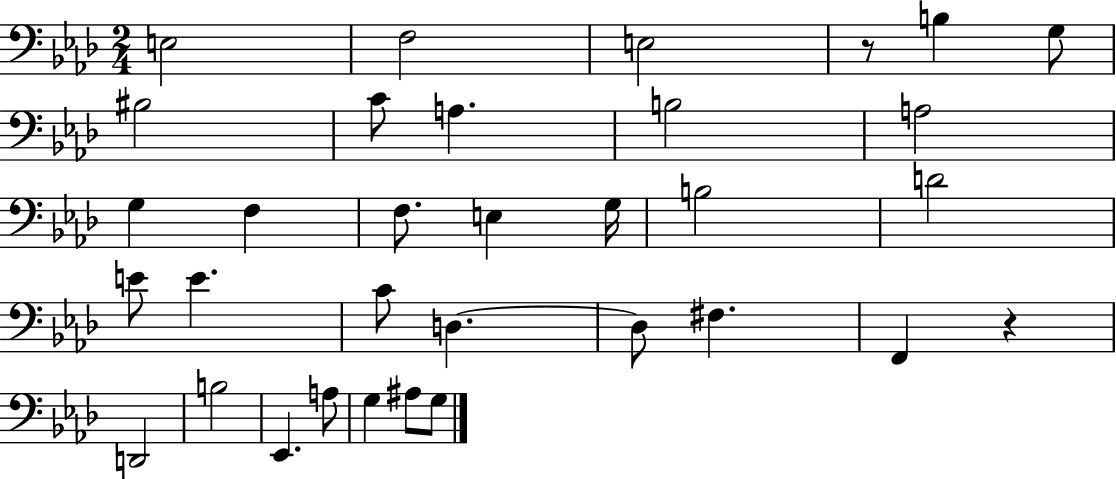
X:1
T:
M:2/4
L:1/8
K:Ab clef=bass
=E,4 | F,4 | =E,4 | z =B,2 G, |
^B,4 | C =A,3 | =B,4 | =A,4 |
G,2 F,2 | F,3/2 =E,2 G,/2 | =B,4 | =D4 |
=E =E3 | C =D,3- | =D, ^F,3 | F,,2 z2 |
=D,,4 | =B,4 | E,,3 =A, | G,2 ^A, G, |]